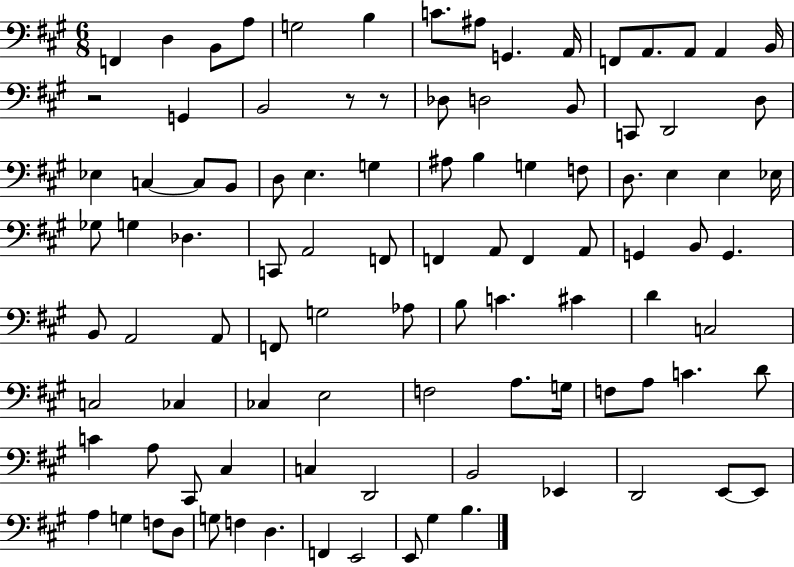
{
  \clef bass
  \numericTimeSignature
  \time 6/8
  \key a \major
  f,4 d4 b,8 a8 | g2 b4 | c'8. ais8 g,4. a,16 | f,8 a,8. a,8 a,4 b,16 | \break r2 g,4 | b,2 r8 r8 | des8 d2 b,8 | c,8 d,2 d8 | \break ees4 c4~ c8 b,8 | d8 e4. g4 | ais8 b4 g4 f8 | d8. e4 e4 ees16 | \break ges8 g4 des4. | c,8 a,2 f,8 | f,4 a,8 f,4 a,8 | g,4 b,8 g,4. | \break b,8 a,2 a,8 | f,8 g2 aes8 | b8 c'4. cis'4 | d'4 c2 | \break c2 ces4 | ces4 e2 | f2 a8. g16 | f8 a8 c'4. d'8 | \break c'4 a8 cis,8 cis4 | c4 d,2 | b,2 ees,4 | d,2 e,8~ e,8 | \break a4 g4 f8 d8 | g8 f4 d4. | f,4 e,2 | e,8 gis4 b4. | \break \bar "|."
}